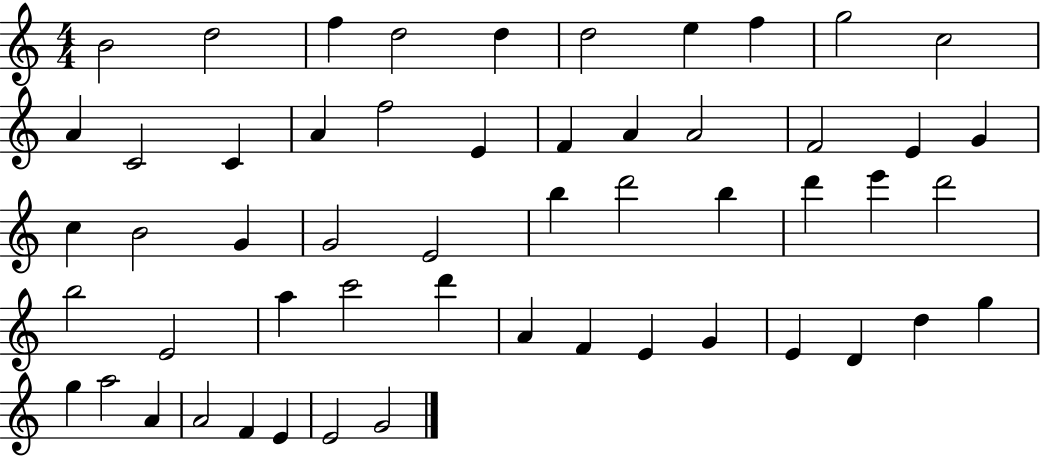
B4/h D5/h F5/q D5/h D5/q D5/h E5/q F5/q G5/h C5/h A4/q C4/h C4/q A4/q F5/h E4/q F4/q A4/q A4/h F4/h E4/q G4/q C5/q B4/h G4/q G4/h E4/h B5/q D6/h B5/q D6/q E6/q D6/h B5/h E4/h A5/q C6/h D6/q A4/q F4/q E4/q G4/q E4/q D4/q D5/q G5/q G5/q A5/h A4/q A4/h F4/q E4/q E4/h G4/h